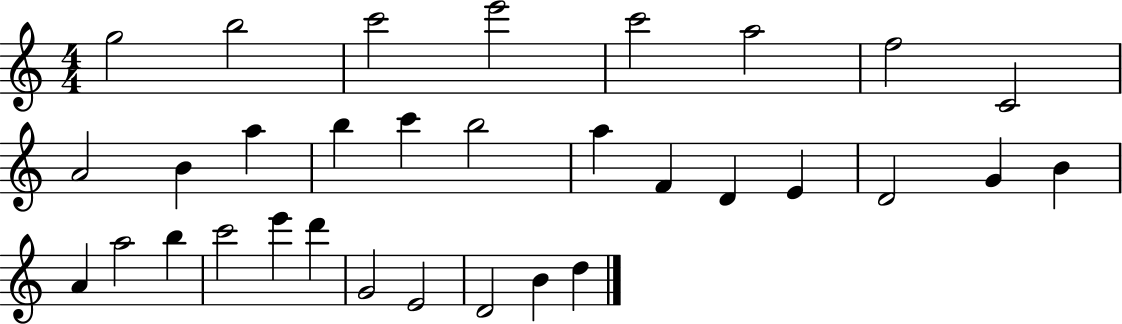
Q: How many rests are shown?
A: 0